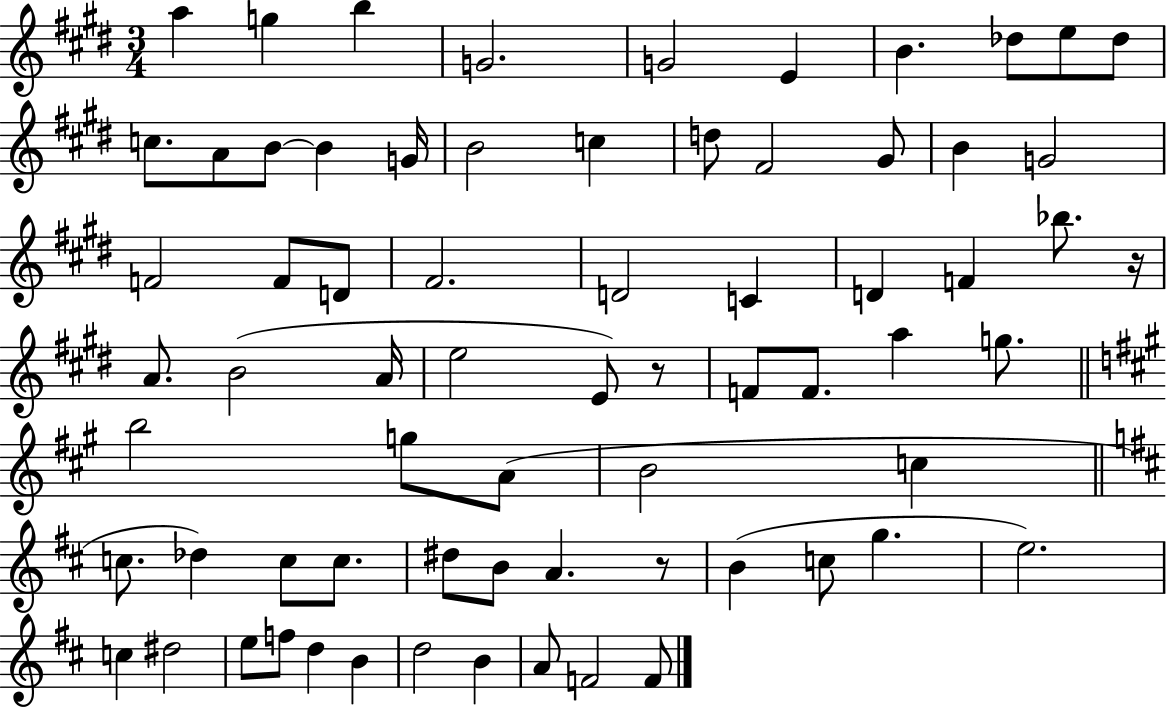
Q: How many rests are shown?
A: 3